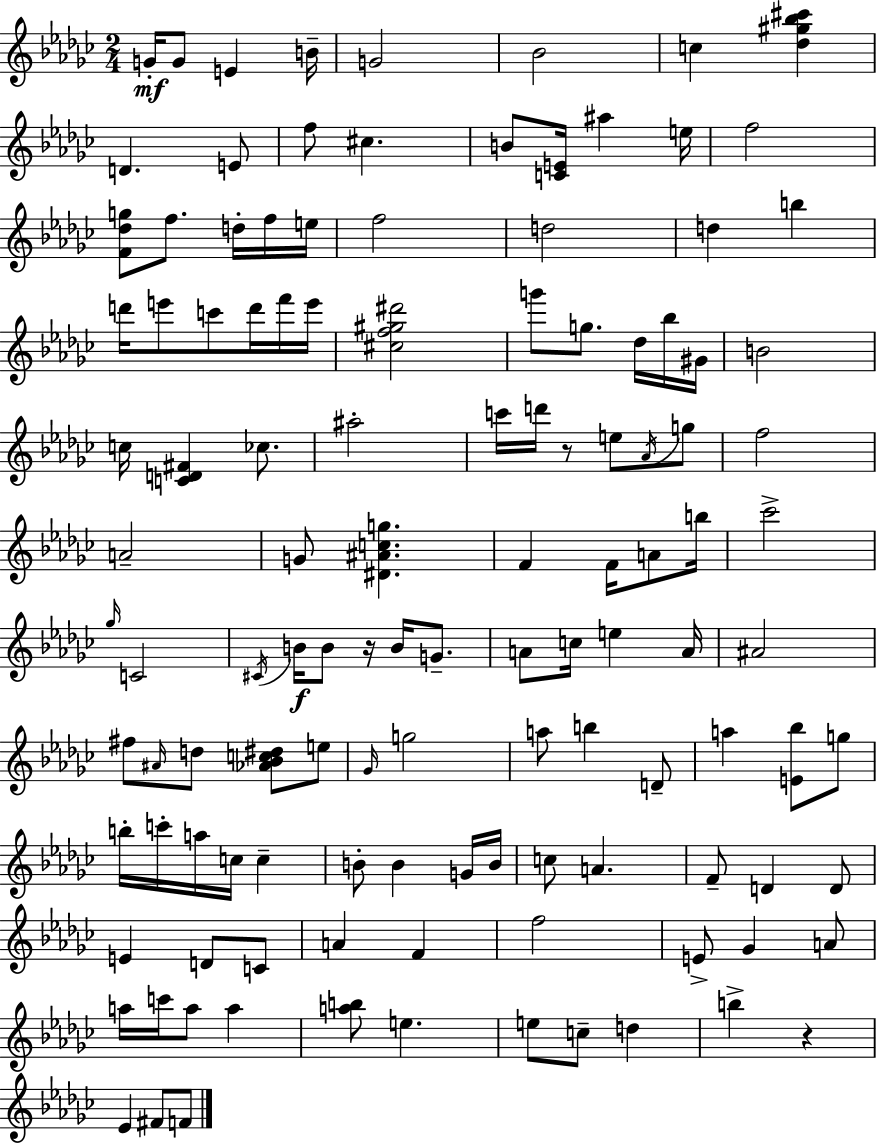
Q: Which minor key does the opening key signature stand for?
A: Eb minor